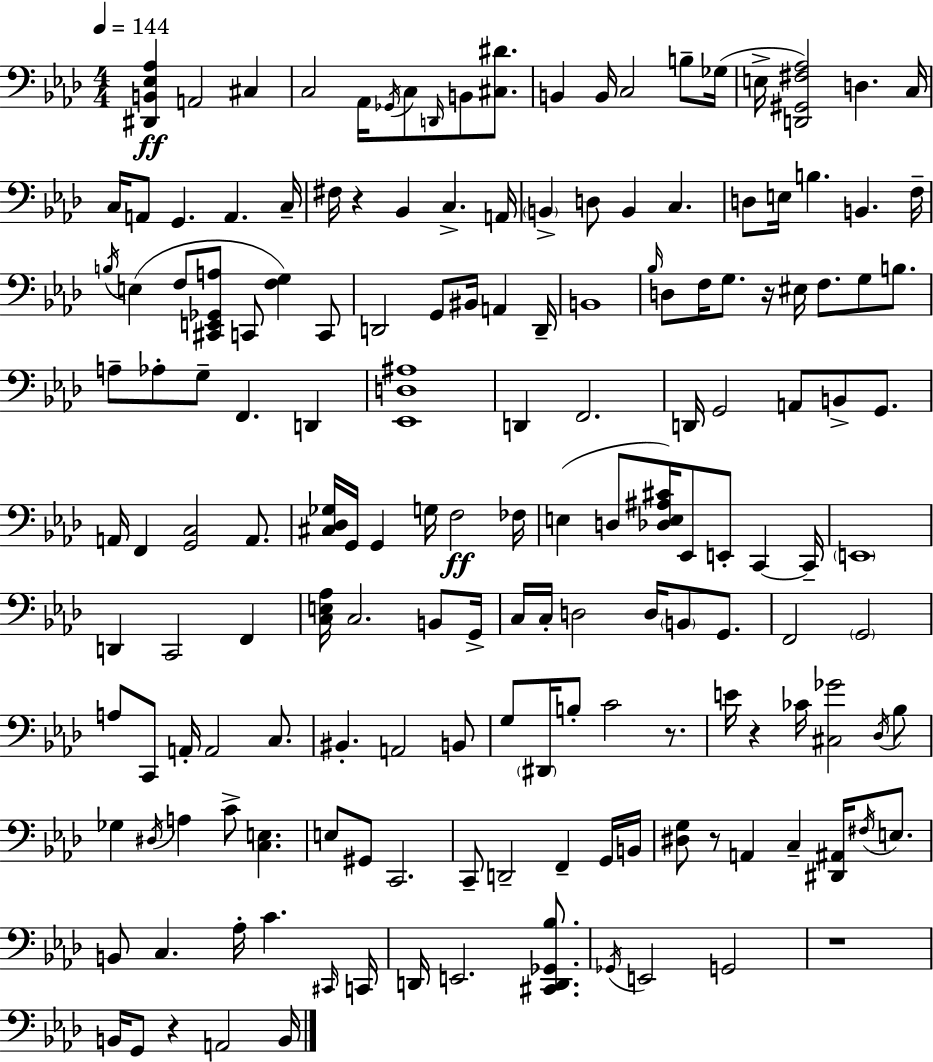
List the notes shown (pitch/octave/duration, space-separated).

[D#2,B2,Eb3,Ab3]/q A2/h C#3/q C3/h Ab2/s {Gb2/s} C3/e {D2/s} B2/e [C#3,D#4]/e. B2/q B2/s C3/h B3/e Gb3/s E3/s [D2,G#2,F#3,Ab3]/h D3/q. C3/s C3/s A2/e G2/q. A2/q. C3/s F#3/s R/q Bb2/q C3/q. A2/s B2/q D3/e B2/q C3/q. D3/e E3/s B3/q. B2/q. F3/s {B3/s} E3/q F3/e [C#2,E2,Gb2,A3]/e C2/e [F3,G3]/q C2/e D2/h G2/e B#2/s A2/q D2/s B2/w {Bb3/s} D3/e F3/s G3/e. R/s E#3/s F3/e. G3/e B3/e. A3/e Ab3/e G3/e F2/q. D2/q [Eb2,D3,A#3]/w D2/q F2/h. D2/s G2/h A2/e B2/e G2/e. A2/s F2/q [G2,C3]/h A2/e. [C#3,Db3,Gb3]/s G2/s G2/q G3/s F3/h Fb3/s E3/q D3/e [Db3,E3,A#3,C#4]/s Eb2/e E2/e C2/q C2/s E2/w D2/q C2/h F2/q [C3,E3,Ab3]/s C3/h. B2/e G2/s C3/s C3/s D3/h D3/s B2/e G2/e. F2/h G2/h A3/e C2/e A2/s A2/h C3/e. B#2/q. A2/h B2/e G3/e D#2/s B3/e C4/h R/e. E4/s R/q Cb4/s [C#3,Gb4]/h {Db3/s} Bb3/e Gb3/q {D#3/s} A3/q C4/e [C3,E3]/q. E3/e G#2/e C2/h. C2/e D2/h F2/q G2/s B2/s [D#3,G3]/e R/e A2/q C3/q [D#2,A#2]/s {F#3/s} E3/e. B2/e C3/q. Ab3/s C4/q. {C#2/s} C2/s D2/s E2/h. [C#2,D2,Gb2,Bb3]/e. {Gb2/s} E2/h G2/h R/w B2/s G2/e R/q A2/h B2/s